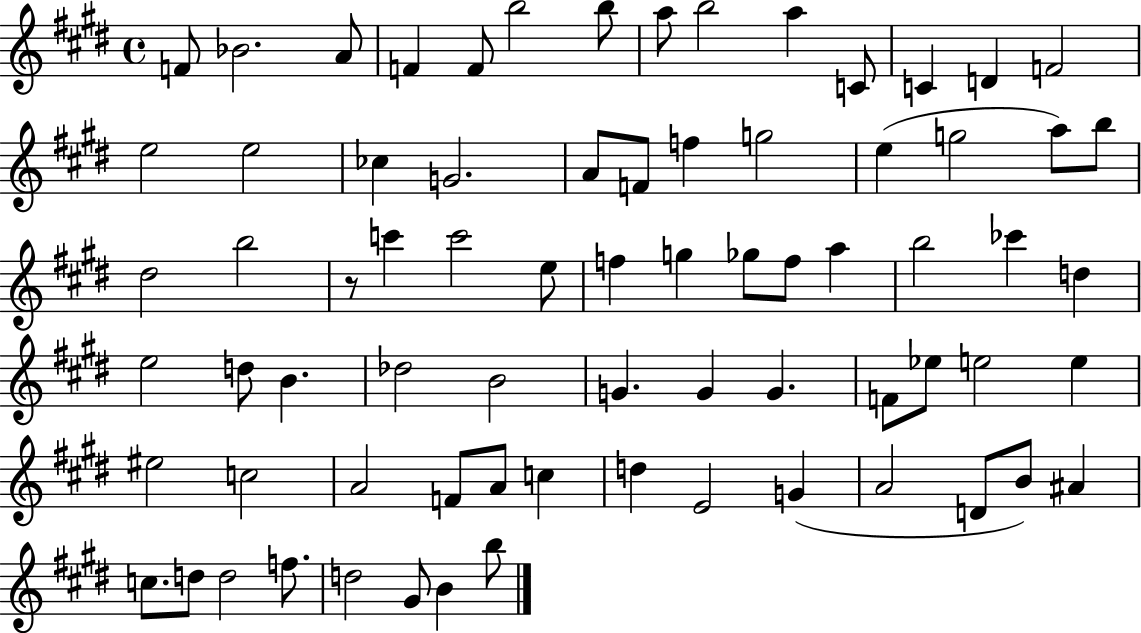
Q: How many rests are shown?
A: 1